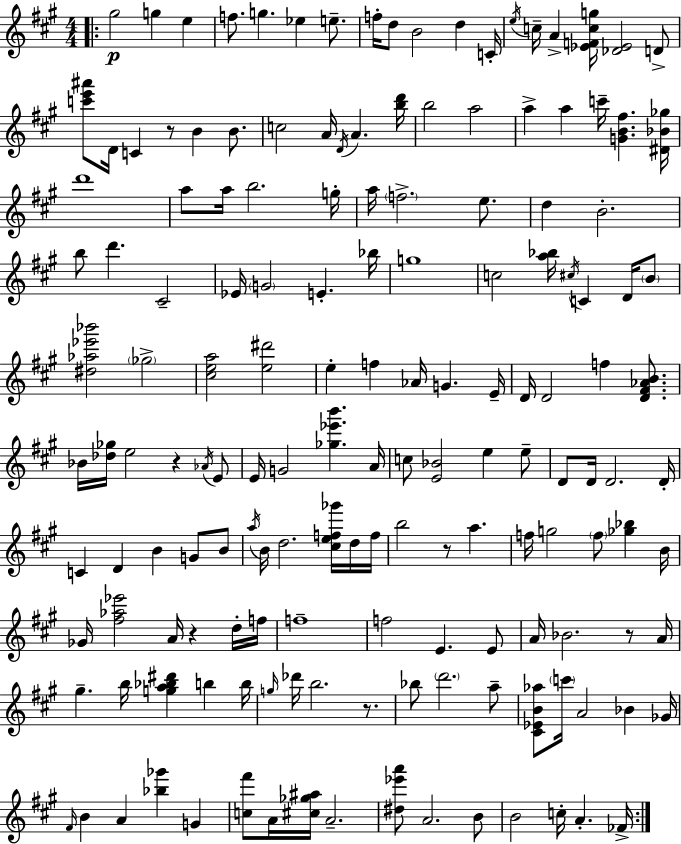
X:1
T:
M:4/4
L:1/8
K:A
|: !p!g4 =g2 e2 | =f3/2 =g3 _e2 !tenuto!=e3/2 | .=f/2 d B4 d2 .=C/2 | {/e/2} !tenuto!=c/2 !accent!A2 [_E=F=c=g]/2 [_D_E]4 !accent!=D |
[=c'e'^a'] D/2 =C2 z B2 B3/2 | =c4 A/2 {/D/2} A3 [bd']/2 | b4 a4 | !accent!a2 a2 !tenuto!=c'/2 [=GBf]3 [^D_B_g]/2 |
d'8 | a a/2 b6 .=g/2 | a/2 !accent!=f6 e3/2 | d2 .B6 |
b d'3 !tenuto!C4 | _E/2 =G4 .=E3 _b/2 | =g8 | =c4 [a_b]/2 {/^c/2} =C2 D/2 =B |
[^d_a_e'_b']4 !accent!_g4 | [cea]4 [e^d']4 | .e2 =f2 _A/2 =G3 !tenuto!E/2 | D/2 D4 =f2 [D^F_AB]3/2 |
_B/2 [_d_g]/2 e4 z2 {/_A/2} E | E/2 =G4 [_g_e'b']3 A/2 | =c [E_B]4 e2 !tenuto!e | D D/2 D6 .D/2 |
=C2 D2 B2 =G B | {/a/2} B/2 d6 [ce=f_g']/2 d/2 =f/2 | b4 z a3 | =f/2 =g4 =f [_g_b]2 =B/2 |
_G/2 [f_a_e']4 =A/2 z2 .d/2 =f/2 | !tenuto!=f8 | =f4 E3 E | A/2 _B6 z A/2 |
!tenuto!g3 b/2 [=ga_b^d']2 =b2 =b/2 | {=g/2} _d'/2 b6 z3/2 | _b d'6 !tenuto!a | [C_EB_a] =c'/2 =A4 _B2 _G/2 |
{F/2} B2 A2 [_b_g']2 =G2 | [=cf'] A/2 [^c_g^a]/2 !tenuto!=A6 | [^d_e'a'] A6 B | B4 .=c/2 .A3 !accent!_F/2 :|